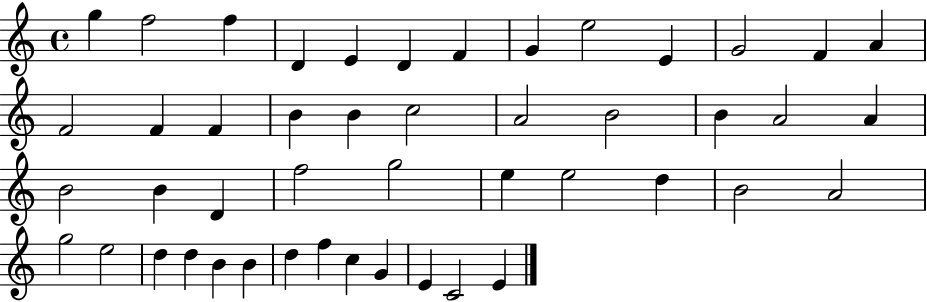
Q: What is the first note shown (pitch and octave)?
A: G5